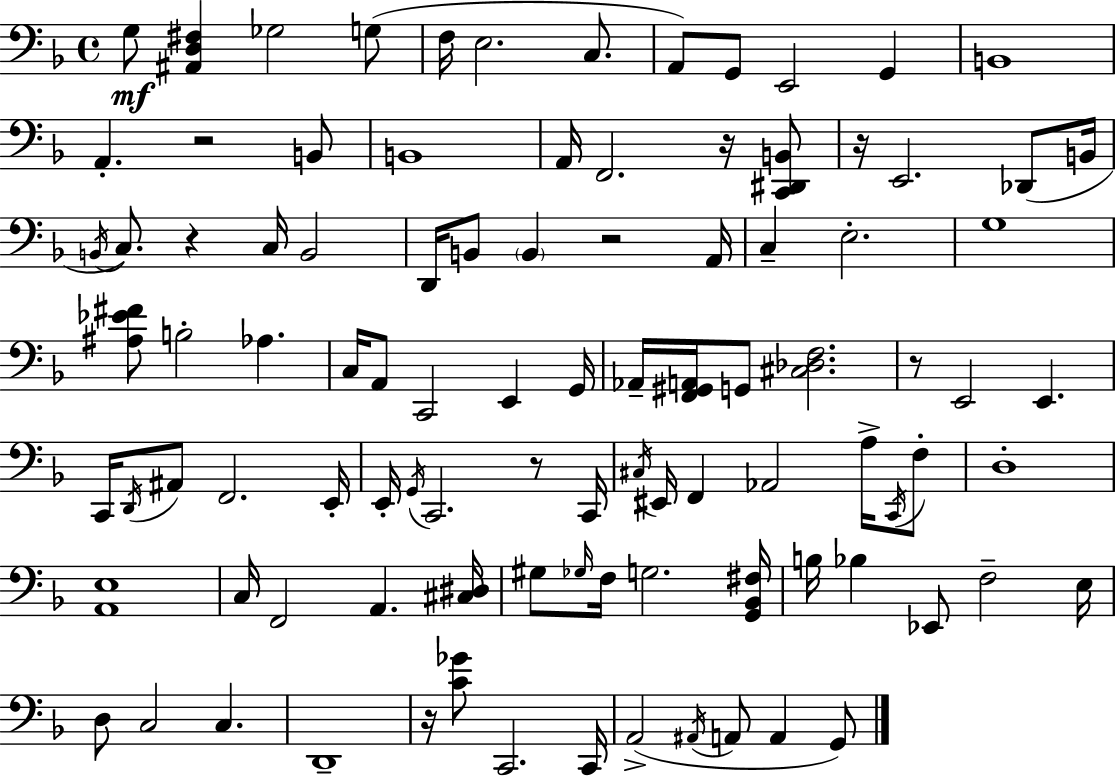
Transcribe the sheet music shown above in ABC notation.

X:1
T:
M:C
L:1/8
K:Dm clef=bass
!mf!G, [^A,,D,^F,]2 _G,4 (=G, | F,/2 E,6 C,3/2 | A,,) G,, E,,4 G,,2 | =B,,8 |
.A,,3 z4 =B,, | =B,,8 | A,,/2 F,,6 z/2 [C,,^D,,=B,,] | z/2 E,,6 (_D,, =B,,/2 |
{/=B,,/2} C,3/2) z2 C,/2 =B,,4 | D,,/2 =B,, =B,,2 z4 A,,/2 | !tenuto!C,2 .E,6 | G,8 |
[^A,_E^F] .=B,4 _A,3 | C,/2 A,, C,,4 E,,2 G,,/2 | !tenuto!_A,,/2 [F,,^G,,=A,,]/2 =G,, [^C,_D,F,]6 | z E,,4 E,,3 |
C,,/2 {/D,,/2} ^A,, F,,6 .E,,/2 | .E,,/2 {/G,,/2} C,,6 z C,,/2 | {/^C,/2} ^E,,/2 F,,2 _A,,4 !accent!=A,/2 {/=C,,/2} .F, | .D,8 |
[A,,E,]8 | C,/2 F,,4 A,,3 [^C,^D,]/2 | ^G, {_G,/2} F,/2 =G,6 [=G,,B,,^F,]/2 | =B,/2 _B,2 _E,, !tenuto!F,4 =E,/2 |
D, C,4 C,3 | !tenuto!D,,8 | z/2 [C_G] C,,6 C,,/2 | (!accent!A,,4 {/^A,,/2} =A,, =A,,2 G,,) |]